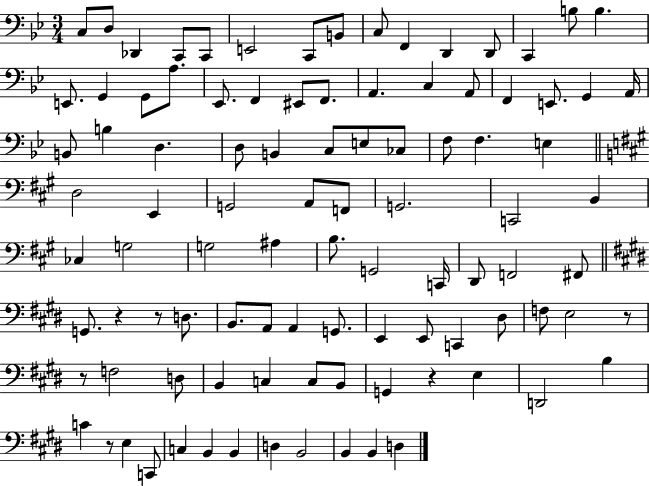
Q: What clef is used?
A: bass